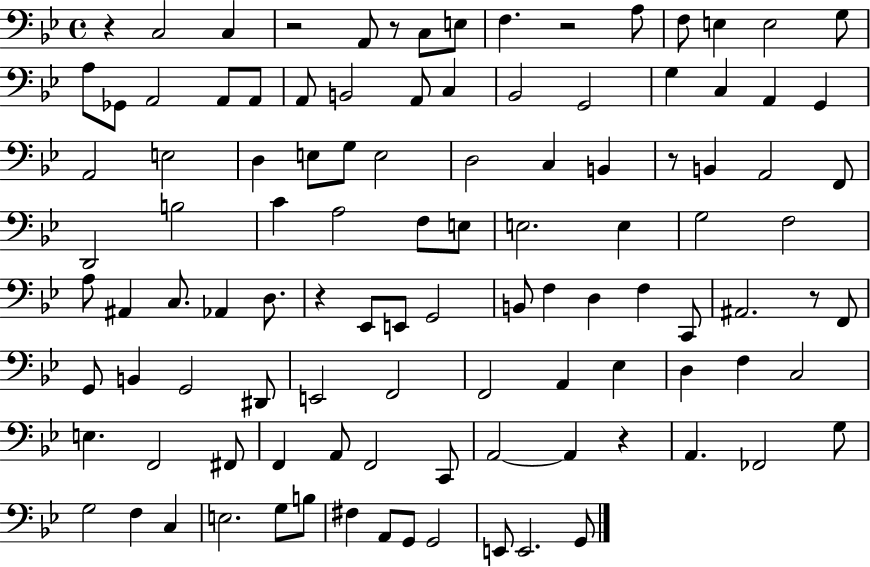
R/q C3/h C3/q R/h A2/e R/e C3/e E3/e F3/q. R/h A3/e F3/e E3/q E3/h G3/e A3/e Gb2/e A2/h A2/e A2/e A2/e B2/h A2/e C3/q Bb2/h G2/h G3/q C3/q A2/q G2/q A2/h E3/h D3/q E3/e G3/e E3/h D3/h C3/q B2/q R/e B2/q A2/h F2/e D2/h B3/h C4/q A3/h F3/e E3/e E3/h. E3/q G3/h F3/h A3/e A#2/q C3/e. Ab2/q D3/e. R/q Eb2/e E2/e G2/h B2/e F3/q D3/q F3/q C2/e A#2/h. R/e F2/e G2/e B2/q G2/h D#2/e E2/h F2/h F2/h A2/q Eb3/q D3/q F3/q C3/h E3/q. F2/h F#2/e F2/q A2/e F2/h C2/e A2/h A2/q R/q A2/q. Fb2/h G3/e G3/h F3/q C3/q E3/h. G3/e B3/e F#3/q A2/e G2/e G2/h E2/e E2/h. G2/e